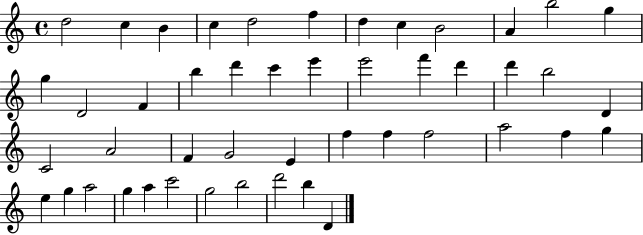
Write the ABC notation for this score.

X:1
T:
M:C
L:1/8
K:C
d4 c2 B2 | c2 d4 f2 | d2 c2 B4 | A2 b4 g2 |
g2 D4 F2 | b2 d'2 c'2 e'2 | e'4 f'2 d'2 | d'2 b4 D2 |
C4 A4 | F2 G4 E2 | f2 f2 f4 | a4 f2 g2 |
e2 g2 a4 | g2 a2 c'4 | g4 b4 | d'4 b2 D2 |]